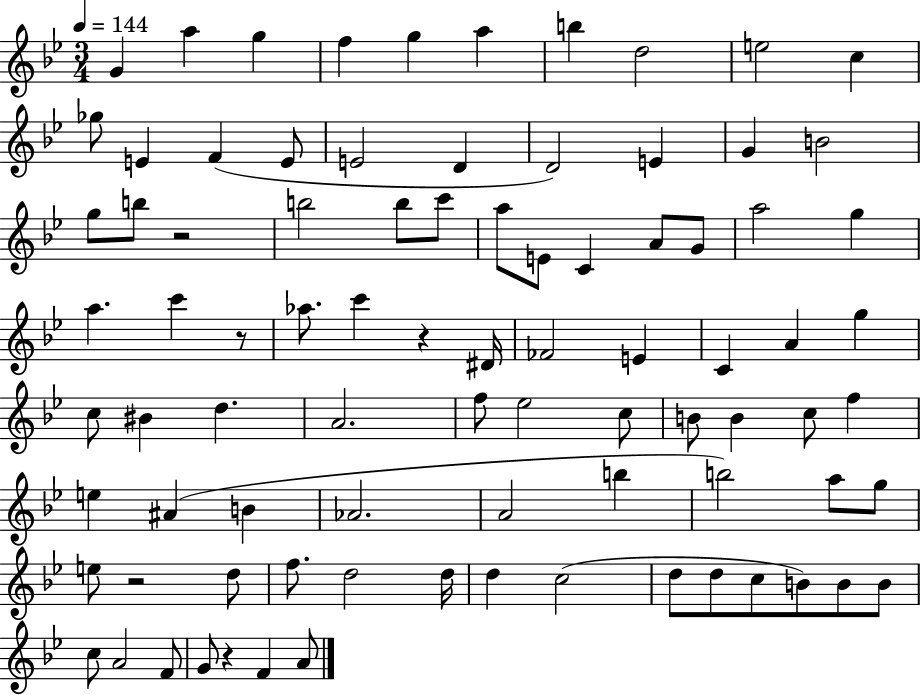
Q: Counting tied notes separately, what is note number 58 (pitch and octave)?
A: A4